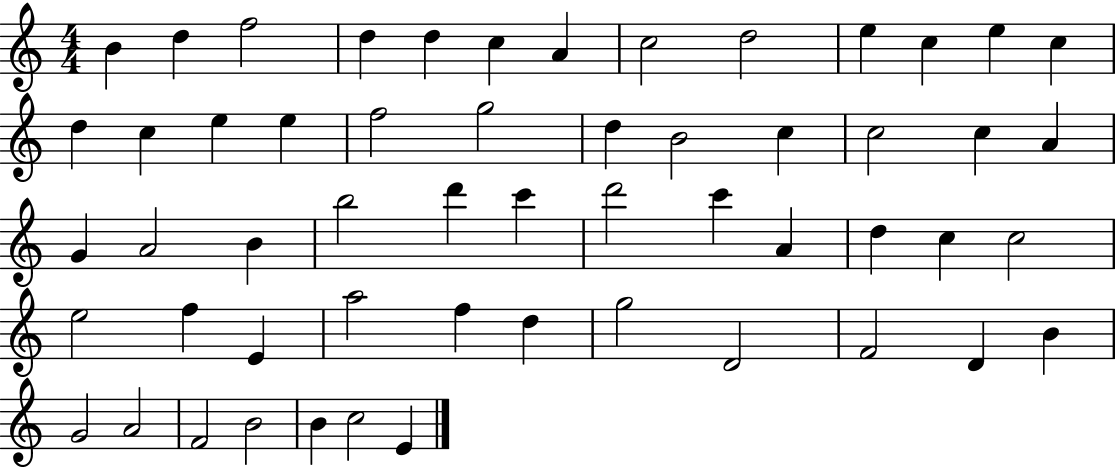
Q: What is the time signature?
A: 4/4